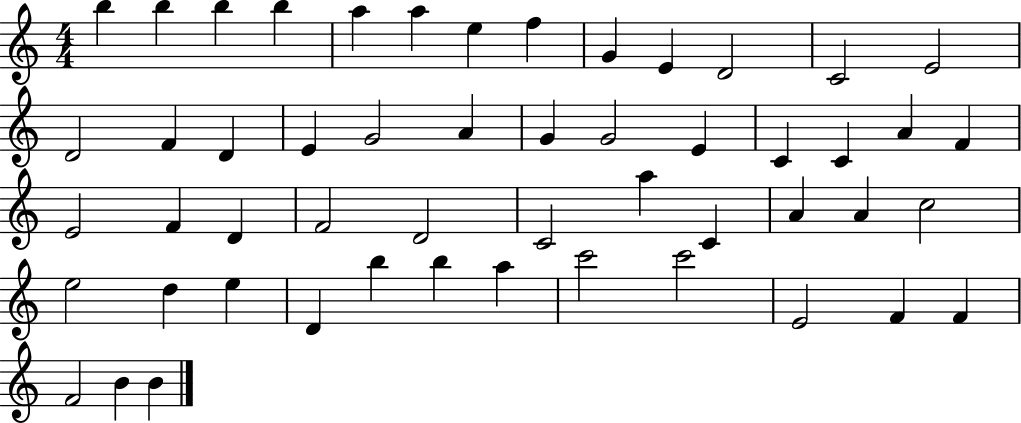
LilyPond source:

{
  \clef treble
  \numericTimeSignature
  \time 4/4
  \key c \major
  b''4 b''4 b''4 b''4 | a''4 a''4 e''4 f''4 | g'4 e'4 d'2 | c'2 e'2 | \break d'2 f'4 d'4 | e'4 g'2 a'4 | g'4 g'2 e'4 | c'4 c'4 a'4 f'4 | \break e'2 f'4 d'4 | f'2 d'2 | c'2 a''4 c'4 | a'4 a'4 c''2 | \break e''2 d''4 e''4 | d'4 b''4 b''4 a''4 | c'''2 c'''2 | e'2 f'4 f'4 | \break f'2 b'4 b'4 | \bar "|."
}